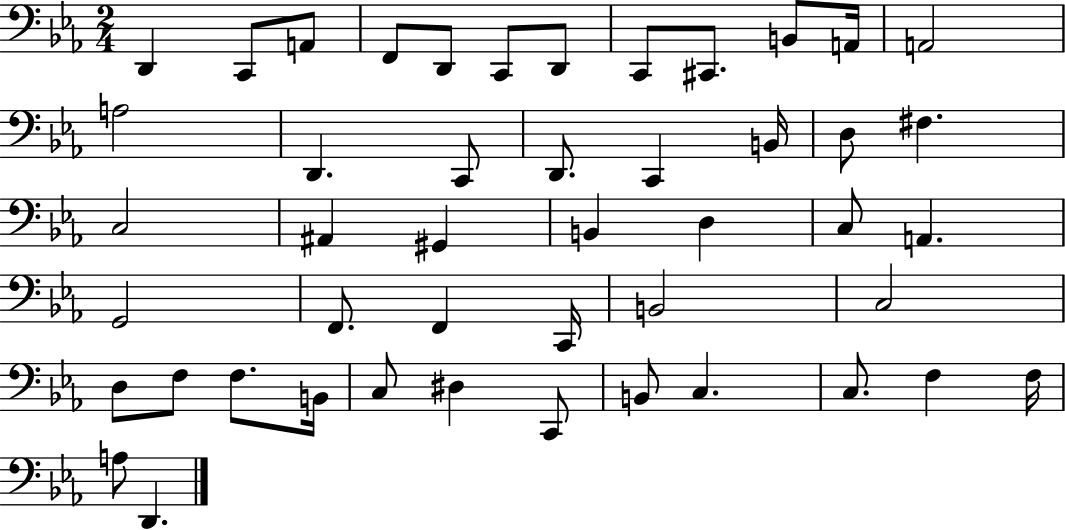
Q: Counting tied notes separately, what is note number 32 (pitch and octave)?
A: B2